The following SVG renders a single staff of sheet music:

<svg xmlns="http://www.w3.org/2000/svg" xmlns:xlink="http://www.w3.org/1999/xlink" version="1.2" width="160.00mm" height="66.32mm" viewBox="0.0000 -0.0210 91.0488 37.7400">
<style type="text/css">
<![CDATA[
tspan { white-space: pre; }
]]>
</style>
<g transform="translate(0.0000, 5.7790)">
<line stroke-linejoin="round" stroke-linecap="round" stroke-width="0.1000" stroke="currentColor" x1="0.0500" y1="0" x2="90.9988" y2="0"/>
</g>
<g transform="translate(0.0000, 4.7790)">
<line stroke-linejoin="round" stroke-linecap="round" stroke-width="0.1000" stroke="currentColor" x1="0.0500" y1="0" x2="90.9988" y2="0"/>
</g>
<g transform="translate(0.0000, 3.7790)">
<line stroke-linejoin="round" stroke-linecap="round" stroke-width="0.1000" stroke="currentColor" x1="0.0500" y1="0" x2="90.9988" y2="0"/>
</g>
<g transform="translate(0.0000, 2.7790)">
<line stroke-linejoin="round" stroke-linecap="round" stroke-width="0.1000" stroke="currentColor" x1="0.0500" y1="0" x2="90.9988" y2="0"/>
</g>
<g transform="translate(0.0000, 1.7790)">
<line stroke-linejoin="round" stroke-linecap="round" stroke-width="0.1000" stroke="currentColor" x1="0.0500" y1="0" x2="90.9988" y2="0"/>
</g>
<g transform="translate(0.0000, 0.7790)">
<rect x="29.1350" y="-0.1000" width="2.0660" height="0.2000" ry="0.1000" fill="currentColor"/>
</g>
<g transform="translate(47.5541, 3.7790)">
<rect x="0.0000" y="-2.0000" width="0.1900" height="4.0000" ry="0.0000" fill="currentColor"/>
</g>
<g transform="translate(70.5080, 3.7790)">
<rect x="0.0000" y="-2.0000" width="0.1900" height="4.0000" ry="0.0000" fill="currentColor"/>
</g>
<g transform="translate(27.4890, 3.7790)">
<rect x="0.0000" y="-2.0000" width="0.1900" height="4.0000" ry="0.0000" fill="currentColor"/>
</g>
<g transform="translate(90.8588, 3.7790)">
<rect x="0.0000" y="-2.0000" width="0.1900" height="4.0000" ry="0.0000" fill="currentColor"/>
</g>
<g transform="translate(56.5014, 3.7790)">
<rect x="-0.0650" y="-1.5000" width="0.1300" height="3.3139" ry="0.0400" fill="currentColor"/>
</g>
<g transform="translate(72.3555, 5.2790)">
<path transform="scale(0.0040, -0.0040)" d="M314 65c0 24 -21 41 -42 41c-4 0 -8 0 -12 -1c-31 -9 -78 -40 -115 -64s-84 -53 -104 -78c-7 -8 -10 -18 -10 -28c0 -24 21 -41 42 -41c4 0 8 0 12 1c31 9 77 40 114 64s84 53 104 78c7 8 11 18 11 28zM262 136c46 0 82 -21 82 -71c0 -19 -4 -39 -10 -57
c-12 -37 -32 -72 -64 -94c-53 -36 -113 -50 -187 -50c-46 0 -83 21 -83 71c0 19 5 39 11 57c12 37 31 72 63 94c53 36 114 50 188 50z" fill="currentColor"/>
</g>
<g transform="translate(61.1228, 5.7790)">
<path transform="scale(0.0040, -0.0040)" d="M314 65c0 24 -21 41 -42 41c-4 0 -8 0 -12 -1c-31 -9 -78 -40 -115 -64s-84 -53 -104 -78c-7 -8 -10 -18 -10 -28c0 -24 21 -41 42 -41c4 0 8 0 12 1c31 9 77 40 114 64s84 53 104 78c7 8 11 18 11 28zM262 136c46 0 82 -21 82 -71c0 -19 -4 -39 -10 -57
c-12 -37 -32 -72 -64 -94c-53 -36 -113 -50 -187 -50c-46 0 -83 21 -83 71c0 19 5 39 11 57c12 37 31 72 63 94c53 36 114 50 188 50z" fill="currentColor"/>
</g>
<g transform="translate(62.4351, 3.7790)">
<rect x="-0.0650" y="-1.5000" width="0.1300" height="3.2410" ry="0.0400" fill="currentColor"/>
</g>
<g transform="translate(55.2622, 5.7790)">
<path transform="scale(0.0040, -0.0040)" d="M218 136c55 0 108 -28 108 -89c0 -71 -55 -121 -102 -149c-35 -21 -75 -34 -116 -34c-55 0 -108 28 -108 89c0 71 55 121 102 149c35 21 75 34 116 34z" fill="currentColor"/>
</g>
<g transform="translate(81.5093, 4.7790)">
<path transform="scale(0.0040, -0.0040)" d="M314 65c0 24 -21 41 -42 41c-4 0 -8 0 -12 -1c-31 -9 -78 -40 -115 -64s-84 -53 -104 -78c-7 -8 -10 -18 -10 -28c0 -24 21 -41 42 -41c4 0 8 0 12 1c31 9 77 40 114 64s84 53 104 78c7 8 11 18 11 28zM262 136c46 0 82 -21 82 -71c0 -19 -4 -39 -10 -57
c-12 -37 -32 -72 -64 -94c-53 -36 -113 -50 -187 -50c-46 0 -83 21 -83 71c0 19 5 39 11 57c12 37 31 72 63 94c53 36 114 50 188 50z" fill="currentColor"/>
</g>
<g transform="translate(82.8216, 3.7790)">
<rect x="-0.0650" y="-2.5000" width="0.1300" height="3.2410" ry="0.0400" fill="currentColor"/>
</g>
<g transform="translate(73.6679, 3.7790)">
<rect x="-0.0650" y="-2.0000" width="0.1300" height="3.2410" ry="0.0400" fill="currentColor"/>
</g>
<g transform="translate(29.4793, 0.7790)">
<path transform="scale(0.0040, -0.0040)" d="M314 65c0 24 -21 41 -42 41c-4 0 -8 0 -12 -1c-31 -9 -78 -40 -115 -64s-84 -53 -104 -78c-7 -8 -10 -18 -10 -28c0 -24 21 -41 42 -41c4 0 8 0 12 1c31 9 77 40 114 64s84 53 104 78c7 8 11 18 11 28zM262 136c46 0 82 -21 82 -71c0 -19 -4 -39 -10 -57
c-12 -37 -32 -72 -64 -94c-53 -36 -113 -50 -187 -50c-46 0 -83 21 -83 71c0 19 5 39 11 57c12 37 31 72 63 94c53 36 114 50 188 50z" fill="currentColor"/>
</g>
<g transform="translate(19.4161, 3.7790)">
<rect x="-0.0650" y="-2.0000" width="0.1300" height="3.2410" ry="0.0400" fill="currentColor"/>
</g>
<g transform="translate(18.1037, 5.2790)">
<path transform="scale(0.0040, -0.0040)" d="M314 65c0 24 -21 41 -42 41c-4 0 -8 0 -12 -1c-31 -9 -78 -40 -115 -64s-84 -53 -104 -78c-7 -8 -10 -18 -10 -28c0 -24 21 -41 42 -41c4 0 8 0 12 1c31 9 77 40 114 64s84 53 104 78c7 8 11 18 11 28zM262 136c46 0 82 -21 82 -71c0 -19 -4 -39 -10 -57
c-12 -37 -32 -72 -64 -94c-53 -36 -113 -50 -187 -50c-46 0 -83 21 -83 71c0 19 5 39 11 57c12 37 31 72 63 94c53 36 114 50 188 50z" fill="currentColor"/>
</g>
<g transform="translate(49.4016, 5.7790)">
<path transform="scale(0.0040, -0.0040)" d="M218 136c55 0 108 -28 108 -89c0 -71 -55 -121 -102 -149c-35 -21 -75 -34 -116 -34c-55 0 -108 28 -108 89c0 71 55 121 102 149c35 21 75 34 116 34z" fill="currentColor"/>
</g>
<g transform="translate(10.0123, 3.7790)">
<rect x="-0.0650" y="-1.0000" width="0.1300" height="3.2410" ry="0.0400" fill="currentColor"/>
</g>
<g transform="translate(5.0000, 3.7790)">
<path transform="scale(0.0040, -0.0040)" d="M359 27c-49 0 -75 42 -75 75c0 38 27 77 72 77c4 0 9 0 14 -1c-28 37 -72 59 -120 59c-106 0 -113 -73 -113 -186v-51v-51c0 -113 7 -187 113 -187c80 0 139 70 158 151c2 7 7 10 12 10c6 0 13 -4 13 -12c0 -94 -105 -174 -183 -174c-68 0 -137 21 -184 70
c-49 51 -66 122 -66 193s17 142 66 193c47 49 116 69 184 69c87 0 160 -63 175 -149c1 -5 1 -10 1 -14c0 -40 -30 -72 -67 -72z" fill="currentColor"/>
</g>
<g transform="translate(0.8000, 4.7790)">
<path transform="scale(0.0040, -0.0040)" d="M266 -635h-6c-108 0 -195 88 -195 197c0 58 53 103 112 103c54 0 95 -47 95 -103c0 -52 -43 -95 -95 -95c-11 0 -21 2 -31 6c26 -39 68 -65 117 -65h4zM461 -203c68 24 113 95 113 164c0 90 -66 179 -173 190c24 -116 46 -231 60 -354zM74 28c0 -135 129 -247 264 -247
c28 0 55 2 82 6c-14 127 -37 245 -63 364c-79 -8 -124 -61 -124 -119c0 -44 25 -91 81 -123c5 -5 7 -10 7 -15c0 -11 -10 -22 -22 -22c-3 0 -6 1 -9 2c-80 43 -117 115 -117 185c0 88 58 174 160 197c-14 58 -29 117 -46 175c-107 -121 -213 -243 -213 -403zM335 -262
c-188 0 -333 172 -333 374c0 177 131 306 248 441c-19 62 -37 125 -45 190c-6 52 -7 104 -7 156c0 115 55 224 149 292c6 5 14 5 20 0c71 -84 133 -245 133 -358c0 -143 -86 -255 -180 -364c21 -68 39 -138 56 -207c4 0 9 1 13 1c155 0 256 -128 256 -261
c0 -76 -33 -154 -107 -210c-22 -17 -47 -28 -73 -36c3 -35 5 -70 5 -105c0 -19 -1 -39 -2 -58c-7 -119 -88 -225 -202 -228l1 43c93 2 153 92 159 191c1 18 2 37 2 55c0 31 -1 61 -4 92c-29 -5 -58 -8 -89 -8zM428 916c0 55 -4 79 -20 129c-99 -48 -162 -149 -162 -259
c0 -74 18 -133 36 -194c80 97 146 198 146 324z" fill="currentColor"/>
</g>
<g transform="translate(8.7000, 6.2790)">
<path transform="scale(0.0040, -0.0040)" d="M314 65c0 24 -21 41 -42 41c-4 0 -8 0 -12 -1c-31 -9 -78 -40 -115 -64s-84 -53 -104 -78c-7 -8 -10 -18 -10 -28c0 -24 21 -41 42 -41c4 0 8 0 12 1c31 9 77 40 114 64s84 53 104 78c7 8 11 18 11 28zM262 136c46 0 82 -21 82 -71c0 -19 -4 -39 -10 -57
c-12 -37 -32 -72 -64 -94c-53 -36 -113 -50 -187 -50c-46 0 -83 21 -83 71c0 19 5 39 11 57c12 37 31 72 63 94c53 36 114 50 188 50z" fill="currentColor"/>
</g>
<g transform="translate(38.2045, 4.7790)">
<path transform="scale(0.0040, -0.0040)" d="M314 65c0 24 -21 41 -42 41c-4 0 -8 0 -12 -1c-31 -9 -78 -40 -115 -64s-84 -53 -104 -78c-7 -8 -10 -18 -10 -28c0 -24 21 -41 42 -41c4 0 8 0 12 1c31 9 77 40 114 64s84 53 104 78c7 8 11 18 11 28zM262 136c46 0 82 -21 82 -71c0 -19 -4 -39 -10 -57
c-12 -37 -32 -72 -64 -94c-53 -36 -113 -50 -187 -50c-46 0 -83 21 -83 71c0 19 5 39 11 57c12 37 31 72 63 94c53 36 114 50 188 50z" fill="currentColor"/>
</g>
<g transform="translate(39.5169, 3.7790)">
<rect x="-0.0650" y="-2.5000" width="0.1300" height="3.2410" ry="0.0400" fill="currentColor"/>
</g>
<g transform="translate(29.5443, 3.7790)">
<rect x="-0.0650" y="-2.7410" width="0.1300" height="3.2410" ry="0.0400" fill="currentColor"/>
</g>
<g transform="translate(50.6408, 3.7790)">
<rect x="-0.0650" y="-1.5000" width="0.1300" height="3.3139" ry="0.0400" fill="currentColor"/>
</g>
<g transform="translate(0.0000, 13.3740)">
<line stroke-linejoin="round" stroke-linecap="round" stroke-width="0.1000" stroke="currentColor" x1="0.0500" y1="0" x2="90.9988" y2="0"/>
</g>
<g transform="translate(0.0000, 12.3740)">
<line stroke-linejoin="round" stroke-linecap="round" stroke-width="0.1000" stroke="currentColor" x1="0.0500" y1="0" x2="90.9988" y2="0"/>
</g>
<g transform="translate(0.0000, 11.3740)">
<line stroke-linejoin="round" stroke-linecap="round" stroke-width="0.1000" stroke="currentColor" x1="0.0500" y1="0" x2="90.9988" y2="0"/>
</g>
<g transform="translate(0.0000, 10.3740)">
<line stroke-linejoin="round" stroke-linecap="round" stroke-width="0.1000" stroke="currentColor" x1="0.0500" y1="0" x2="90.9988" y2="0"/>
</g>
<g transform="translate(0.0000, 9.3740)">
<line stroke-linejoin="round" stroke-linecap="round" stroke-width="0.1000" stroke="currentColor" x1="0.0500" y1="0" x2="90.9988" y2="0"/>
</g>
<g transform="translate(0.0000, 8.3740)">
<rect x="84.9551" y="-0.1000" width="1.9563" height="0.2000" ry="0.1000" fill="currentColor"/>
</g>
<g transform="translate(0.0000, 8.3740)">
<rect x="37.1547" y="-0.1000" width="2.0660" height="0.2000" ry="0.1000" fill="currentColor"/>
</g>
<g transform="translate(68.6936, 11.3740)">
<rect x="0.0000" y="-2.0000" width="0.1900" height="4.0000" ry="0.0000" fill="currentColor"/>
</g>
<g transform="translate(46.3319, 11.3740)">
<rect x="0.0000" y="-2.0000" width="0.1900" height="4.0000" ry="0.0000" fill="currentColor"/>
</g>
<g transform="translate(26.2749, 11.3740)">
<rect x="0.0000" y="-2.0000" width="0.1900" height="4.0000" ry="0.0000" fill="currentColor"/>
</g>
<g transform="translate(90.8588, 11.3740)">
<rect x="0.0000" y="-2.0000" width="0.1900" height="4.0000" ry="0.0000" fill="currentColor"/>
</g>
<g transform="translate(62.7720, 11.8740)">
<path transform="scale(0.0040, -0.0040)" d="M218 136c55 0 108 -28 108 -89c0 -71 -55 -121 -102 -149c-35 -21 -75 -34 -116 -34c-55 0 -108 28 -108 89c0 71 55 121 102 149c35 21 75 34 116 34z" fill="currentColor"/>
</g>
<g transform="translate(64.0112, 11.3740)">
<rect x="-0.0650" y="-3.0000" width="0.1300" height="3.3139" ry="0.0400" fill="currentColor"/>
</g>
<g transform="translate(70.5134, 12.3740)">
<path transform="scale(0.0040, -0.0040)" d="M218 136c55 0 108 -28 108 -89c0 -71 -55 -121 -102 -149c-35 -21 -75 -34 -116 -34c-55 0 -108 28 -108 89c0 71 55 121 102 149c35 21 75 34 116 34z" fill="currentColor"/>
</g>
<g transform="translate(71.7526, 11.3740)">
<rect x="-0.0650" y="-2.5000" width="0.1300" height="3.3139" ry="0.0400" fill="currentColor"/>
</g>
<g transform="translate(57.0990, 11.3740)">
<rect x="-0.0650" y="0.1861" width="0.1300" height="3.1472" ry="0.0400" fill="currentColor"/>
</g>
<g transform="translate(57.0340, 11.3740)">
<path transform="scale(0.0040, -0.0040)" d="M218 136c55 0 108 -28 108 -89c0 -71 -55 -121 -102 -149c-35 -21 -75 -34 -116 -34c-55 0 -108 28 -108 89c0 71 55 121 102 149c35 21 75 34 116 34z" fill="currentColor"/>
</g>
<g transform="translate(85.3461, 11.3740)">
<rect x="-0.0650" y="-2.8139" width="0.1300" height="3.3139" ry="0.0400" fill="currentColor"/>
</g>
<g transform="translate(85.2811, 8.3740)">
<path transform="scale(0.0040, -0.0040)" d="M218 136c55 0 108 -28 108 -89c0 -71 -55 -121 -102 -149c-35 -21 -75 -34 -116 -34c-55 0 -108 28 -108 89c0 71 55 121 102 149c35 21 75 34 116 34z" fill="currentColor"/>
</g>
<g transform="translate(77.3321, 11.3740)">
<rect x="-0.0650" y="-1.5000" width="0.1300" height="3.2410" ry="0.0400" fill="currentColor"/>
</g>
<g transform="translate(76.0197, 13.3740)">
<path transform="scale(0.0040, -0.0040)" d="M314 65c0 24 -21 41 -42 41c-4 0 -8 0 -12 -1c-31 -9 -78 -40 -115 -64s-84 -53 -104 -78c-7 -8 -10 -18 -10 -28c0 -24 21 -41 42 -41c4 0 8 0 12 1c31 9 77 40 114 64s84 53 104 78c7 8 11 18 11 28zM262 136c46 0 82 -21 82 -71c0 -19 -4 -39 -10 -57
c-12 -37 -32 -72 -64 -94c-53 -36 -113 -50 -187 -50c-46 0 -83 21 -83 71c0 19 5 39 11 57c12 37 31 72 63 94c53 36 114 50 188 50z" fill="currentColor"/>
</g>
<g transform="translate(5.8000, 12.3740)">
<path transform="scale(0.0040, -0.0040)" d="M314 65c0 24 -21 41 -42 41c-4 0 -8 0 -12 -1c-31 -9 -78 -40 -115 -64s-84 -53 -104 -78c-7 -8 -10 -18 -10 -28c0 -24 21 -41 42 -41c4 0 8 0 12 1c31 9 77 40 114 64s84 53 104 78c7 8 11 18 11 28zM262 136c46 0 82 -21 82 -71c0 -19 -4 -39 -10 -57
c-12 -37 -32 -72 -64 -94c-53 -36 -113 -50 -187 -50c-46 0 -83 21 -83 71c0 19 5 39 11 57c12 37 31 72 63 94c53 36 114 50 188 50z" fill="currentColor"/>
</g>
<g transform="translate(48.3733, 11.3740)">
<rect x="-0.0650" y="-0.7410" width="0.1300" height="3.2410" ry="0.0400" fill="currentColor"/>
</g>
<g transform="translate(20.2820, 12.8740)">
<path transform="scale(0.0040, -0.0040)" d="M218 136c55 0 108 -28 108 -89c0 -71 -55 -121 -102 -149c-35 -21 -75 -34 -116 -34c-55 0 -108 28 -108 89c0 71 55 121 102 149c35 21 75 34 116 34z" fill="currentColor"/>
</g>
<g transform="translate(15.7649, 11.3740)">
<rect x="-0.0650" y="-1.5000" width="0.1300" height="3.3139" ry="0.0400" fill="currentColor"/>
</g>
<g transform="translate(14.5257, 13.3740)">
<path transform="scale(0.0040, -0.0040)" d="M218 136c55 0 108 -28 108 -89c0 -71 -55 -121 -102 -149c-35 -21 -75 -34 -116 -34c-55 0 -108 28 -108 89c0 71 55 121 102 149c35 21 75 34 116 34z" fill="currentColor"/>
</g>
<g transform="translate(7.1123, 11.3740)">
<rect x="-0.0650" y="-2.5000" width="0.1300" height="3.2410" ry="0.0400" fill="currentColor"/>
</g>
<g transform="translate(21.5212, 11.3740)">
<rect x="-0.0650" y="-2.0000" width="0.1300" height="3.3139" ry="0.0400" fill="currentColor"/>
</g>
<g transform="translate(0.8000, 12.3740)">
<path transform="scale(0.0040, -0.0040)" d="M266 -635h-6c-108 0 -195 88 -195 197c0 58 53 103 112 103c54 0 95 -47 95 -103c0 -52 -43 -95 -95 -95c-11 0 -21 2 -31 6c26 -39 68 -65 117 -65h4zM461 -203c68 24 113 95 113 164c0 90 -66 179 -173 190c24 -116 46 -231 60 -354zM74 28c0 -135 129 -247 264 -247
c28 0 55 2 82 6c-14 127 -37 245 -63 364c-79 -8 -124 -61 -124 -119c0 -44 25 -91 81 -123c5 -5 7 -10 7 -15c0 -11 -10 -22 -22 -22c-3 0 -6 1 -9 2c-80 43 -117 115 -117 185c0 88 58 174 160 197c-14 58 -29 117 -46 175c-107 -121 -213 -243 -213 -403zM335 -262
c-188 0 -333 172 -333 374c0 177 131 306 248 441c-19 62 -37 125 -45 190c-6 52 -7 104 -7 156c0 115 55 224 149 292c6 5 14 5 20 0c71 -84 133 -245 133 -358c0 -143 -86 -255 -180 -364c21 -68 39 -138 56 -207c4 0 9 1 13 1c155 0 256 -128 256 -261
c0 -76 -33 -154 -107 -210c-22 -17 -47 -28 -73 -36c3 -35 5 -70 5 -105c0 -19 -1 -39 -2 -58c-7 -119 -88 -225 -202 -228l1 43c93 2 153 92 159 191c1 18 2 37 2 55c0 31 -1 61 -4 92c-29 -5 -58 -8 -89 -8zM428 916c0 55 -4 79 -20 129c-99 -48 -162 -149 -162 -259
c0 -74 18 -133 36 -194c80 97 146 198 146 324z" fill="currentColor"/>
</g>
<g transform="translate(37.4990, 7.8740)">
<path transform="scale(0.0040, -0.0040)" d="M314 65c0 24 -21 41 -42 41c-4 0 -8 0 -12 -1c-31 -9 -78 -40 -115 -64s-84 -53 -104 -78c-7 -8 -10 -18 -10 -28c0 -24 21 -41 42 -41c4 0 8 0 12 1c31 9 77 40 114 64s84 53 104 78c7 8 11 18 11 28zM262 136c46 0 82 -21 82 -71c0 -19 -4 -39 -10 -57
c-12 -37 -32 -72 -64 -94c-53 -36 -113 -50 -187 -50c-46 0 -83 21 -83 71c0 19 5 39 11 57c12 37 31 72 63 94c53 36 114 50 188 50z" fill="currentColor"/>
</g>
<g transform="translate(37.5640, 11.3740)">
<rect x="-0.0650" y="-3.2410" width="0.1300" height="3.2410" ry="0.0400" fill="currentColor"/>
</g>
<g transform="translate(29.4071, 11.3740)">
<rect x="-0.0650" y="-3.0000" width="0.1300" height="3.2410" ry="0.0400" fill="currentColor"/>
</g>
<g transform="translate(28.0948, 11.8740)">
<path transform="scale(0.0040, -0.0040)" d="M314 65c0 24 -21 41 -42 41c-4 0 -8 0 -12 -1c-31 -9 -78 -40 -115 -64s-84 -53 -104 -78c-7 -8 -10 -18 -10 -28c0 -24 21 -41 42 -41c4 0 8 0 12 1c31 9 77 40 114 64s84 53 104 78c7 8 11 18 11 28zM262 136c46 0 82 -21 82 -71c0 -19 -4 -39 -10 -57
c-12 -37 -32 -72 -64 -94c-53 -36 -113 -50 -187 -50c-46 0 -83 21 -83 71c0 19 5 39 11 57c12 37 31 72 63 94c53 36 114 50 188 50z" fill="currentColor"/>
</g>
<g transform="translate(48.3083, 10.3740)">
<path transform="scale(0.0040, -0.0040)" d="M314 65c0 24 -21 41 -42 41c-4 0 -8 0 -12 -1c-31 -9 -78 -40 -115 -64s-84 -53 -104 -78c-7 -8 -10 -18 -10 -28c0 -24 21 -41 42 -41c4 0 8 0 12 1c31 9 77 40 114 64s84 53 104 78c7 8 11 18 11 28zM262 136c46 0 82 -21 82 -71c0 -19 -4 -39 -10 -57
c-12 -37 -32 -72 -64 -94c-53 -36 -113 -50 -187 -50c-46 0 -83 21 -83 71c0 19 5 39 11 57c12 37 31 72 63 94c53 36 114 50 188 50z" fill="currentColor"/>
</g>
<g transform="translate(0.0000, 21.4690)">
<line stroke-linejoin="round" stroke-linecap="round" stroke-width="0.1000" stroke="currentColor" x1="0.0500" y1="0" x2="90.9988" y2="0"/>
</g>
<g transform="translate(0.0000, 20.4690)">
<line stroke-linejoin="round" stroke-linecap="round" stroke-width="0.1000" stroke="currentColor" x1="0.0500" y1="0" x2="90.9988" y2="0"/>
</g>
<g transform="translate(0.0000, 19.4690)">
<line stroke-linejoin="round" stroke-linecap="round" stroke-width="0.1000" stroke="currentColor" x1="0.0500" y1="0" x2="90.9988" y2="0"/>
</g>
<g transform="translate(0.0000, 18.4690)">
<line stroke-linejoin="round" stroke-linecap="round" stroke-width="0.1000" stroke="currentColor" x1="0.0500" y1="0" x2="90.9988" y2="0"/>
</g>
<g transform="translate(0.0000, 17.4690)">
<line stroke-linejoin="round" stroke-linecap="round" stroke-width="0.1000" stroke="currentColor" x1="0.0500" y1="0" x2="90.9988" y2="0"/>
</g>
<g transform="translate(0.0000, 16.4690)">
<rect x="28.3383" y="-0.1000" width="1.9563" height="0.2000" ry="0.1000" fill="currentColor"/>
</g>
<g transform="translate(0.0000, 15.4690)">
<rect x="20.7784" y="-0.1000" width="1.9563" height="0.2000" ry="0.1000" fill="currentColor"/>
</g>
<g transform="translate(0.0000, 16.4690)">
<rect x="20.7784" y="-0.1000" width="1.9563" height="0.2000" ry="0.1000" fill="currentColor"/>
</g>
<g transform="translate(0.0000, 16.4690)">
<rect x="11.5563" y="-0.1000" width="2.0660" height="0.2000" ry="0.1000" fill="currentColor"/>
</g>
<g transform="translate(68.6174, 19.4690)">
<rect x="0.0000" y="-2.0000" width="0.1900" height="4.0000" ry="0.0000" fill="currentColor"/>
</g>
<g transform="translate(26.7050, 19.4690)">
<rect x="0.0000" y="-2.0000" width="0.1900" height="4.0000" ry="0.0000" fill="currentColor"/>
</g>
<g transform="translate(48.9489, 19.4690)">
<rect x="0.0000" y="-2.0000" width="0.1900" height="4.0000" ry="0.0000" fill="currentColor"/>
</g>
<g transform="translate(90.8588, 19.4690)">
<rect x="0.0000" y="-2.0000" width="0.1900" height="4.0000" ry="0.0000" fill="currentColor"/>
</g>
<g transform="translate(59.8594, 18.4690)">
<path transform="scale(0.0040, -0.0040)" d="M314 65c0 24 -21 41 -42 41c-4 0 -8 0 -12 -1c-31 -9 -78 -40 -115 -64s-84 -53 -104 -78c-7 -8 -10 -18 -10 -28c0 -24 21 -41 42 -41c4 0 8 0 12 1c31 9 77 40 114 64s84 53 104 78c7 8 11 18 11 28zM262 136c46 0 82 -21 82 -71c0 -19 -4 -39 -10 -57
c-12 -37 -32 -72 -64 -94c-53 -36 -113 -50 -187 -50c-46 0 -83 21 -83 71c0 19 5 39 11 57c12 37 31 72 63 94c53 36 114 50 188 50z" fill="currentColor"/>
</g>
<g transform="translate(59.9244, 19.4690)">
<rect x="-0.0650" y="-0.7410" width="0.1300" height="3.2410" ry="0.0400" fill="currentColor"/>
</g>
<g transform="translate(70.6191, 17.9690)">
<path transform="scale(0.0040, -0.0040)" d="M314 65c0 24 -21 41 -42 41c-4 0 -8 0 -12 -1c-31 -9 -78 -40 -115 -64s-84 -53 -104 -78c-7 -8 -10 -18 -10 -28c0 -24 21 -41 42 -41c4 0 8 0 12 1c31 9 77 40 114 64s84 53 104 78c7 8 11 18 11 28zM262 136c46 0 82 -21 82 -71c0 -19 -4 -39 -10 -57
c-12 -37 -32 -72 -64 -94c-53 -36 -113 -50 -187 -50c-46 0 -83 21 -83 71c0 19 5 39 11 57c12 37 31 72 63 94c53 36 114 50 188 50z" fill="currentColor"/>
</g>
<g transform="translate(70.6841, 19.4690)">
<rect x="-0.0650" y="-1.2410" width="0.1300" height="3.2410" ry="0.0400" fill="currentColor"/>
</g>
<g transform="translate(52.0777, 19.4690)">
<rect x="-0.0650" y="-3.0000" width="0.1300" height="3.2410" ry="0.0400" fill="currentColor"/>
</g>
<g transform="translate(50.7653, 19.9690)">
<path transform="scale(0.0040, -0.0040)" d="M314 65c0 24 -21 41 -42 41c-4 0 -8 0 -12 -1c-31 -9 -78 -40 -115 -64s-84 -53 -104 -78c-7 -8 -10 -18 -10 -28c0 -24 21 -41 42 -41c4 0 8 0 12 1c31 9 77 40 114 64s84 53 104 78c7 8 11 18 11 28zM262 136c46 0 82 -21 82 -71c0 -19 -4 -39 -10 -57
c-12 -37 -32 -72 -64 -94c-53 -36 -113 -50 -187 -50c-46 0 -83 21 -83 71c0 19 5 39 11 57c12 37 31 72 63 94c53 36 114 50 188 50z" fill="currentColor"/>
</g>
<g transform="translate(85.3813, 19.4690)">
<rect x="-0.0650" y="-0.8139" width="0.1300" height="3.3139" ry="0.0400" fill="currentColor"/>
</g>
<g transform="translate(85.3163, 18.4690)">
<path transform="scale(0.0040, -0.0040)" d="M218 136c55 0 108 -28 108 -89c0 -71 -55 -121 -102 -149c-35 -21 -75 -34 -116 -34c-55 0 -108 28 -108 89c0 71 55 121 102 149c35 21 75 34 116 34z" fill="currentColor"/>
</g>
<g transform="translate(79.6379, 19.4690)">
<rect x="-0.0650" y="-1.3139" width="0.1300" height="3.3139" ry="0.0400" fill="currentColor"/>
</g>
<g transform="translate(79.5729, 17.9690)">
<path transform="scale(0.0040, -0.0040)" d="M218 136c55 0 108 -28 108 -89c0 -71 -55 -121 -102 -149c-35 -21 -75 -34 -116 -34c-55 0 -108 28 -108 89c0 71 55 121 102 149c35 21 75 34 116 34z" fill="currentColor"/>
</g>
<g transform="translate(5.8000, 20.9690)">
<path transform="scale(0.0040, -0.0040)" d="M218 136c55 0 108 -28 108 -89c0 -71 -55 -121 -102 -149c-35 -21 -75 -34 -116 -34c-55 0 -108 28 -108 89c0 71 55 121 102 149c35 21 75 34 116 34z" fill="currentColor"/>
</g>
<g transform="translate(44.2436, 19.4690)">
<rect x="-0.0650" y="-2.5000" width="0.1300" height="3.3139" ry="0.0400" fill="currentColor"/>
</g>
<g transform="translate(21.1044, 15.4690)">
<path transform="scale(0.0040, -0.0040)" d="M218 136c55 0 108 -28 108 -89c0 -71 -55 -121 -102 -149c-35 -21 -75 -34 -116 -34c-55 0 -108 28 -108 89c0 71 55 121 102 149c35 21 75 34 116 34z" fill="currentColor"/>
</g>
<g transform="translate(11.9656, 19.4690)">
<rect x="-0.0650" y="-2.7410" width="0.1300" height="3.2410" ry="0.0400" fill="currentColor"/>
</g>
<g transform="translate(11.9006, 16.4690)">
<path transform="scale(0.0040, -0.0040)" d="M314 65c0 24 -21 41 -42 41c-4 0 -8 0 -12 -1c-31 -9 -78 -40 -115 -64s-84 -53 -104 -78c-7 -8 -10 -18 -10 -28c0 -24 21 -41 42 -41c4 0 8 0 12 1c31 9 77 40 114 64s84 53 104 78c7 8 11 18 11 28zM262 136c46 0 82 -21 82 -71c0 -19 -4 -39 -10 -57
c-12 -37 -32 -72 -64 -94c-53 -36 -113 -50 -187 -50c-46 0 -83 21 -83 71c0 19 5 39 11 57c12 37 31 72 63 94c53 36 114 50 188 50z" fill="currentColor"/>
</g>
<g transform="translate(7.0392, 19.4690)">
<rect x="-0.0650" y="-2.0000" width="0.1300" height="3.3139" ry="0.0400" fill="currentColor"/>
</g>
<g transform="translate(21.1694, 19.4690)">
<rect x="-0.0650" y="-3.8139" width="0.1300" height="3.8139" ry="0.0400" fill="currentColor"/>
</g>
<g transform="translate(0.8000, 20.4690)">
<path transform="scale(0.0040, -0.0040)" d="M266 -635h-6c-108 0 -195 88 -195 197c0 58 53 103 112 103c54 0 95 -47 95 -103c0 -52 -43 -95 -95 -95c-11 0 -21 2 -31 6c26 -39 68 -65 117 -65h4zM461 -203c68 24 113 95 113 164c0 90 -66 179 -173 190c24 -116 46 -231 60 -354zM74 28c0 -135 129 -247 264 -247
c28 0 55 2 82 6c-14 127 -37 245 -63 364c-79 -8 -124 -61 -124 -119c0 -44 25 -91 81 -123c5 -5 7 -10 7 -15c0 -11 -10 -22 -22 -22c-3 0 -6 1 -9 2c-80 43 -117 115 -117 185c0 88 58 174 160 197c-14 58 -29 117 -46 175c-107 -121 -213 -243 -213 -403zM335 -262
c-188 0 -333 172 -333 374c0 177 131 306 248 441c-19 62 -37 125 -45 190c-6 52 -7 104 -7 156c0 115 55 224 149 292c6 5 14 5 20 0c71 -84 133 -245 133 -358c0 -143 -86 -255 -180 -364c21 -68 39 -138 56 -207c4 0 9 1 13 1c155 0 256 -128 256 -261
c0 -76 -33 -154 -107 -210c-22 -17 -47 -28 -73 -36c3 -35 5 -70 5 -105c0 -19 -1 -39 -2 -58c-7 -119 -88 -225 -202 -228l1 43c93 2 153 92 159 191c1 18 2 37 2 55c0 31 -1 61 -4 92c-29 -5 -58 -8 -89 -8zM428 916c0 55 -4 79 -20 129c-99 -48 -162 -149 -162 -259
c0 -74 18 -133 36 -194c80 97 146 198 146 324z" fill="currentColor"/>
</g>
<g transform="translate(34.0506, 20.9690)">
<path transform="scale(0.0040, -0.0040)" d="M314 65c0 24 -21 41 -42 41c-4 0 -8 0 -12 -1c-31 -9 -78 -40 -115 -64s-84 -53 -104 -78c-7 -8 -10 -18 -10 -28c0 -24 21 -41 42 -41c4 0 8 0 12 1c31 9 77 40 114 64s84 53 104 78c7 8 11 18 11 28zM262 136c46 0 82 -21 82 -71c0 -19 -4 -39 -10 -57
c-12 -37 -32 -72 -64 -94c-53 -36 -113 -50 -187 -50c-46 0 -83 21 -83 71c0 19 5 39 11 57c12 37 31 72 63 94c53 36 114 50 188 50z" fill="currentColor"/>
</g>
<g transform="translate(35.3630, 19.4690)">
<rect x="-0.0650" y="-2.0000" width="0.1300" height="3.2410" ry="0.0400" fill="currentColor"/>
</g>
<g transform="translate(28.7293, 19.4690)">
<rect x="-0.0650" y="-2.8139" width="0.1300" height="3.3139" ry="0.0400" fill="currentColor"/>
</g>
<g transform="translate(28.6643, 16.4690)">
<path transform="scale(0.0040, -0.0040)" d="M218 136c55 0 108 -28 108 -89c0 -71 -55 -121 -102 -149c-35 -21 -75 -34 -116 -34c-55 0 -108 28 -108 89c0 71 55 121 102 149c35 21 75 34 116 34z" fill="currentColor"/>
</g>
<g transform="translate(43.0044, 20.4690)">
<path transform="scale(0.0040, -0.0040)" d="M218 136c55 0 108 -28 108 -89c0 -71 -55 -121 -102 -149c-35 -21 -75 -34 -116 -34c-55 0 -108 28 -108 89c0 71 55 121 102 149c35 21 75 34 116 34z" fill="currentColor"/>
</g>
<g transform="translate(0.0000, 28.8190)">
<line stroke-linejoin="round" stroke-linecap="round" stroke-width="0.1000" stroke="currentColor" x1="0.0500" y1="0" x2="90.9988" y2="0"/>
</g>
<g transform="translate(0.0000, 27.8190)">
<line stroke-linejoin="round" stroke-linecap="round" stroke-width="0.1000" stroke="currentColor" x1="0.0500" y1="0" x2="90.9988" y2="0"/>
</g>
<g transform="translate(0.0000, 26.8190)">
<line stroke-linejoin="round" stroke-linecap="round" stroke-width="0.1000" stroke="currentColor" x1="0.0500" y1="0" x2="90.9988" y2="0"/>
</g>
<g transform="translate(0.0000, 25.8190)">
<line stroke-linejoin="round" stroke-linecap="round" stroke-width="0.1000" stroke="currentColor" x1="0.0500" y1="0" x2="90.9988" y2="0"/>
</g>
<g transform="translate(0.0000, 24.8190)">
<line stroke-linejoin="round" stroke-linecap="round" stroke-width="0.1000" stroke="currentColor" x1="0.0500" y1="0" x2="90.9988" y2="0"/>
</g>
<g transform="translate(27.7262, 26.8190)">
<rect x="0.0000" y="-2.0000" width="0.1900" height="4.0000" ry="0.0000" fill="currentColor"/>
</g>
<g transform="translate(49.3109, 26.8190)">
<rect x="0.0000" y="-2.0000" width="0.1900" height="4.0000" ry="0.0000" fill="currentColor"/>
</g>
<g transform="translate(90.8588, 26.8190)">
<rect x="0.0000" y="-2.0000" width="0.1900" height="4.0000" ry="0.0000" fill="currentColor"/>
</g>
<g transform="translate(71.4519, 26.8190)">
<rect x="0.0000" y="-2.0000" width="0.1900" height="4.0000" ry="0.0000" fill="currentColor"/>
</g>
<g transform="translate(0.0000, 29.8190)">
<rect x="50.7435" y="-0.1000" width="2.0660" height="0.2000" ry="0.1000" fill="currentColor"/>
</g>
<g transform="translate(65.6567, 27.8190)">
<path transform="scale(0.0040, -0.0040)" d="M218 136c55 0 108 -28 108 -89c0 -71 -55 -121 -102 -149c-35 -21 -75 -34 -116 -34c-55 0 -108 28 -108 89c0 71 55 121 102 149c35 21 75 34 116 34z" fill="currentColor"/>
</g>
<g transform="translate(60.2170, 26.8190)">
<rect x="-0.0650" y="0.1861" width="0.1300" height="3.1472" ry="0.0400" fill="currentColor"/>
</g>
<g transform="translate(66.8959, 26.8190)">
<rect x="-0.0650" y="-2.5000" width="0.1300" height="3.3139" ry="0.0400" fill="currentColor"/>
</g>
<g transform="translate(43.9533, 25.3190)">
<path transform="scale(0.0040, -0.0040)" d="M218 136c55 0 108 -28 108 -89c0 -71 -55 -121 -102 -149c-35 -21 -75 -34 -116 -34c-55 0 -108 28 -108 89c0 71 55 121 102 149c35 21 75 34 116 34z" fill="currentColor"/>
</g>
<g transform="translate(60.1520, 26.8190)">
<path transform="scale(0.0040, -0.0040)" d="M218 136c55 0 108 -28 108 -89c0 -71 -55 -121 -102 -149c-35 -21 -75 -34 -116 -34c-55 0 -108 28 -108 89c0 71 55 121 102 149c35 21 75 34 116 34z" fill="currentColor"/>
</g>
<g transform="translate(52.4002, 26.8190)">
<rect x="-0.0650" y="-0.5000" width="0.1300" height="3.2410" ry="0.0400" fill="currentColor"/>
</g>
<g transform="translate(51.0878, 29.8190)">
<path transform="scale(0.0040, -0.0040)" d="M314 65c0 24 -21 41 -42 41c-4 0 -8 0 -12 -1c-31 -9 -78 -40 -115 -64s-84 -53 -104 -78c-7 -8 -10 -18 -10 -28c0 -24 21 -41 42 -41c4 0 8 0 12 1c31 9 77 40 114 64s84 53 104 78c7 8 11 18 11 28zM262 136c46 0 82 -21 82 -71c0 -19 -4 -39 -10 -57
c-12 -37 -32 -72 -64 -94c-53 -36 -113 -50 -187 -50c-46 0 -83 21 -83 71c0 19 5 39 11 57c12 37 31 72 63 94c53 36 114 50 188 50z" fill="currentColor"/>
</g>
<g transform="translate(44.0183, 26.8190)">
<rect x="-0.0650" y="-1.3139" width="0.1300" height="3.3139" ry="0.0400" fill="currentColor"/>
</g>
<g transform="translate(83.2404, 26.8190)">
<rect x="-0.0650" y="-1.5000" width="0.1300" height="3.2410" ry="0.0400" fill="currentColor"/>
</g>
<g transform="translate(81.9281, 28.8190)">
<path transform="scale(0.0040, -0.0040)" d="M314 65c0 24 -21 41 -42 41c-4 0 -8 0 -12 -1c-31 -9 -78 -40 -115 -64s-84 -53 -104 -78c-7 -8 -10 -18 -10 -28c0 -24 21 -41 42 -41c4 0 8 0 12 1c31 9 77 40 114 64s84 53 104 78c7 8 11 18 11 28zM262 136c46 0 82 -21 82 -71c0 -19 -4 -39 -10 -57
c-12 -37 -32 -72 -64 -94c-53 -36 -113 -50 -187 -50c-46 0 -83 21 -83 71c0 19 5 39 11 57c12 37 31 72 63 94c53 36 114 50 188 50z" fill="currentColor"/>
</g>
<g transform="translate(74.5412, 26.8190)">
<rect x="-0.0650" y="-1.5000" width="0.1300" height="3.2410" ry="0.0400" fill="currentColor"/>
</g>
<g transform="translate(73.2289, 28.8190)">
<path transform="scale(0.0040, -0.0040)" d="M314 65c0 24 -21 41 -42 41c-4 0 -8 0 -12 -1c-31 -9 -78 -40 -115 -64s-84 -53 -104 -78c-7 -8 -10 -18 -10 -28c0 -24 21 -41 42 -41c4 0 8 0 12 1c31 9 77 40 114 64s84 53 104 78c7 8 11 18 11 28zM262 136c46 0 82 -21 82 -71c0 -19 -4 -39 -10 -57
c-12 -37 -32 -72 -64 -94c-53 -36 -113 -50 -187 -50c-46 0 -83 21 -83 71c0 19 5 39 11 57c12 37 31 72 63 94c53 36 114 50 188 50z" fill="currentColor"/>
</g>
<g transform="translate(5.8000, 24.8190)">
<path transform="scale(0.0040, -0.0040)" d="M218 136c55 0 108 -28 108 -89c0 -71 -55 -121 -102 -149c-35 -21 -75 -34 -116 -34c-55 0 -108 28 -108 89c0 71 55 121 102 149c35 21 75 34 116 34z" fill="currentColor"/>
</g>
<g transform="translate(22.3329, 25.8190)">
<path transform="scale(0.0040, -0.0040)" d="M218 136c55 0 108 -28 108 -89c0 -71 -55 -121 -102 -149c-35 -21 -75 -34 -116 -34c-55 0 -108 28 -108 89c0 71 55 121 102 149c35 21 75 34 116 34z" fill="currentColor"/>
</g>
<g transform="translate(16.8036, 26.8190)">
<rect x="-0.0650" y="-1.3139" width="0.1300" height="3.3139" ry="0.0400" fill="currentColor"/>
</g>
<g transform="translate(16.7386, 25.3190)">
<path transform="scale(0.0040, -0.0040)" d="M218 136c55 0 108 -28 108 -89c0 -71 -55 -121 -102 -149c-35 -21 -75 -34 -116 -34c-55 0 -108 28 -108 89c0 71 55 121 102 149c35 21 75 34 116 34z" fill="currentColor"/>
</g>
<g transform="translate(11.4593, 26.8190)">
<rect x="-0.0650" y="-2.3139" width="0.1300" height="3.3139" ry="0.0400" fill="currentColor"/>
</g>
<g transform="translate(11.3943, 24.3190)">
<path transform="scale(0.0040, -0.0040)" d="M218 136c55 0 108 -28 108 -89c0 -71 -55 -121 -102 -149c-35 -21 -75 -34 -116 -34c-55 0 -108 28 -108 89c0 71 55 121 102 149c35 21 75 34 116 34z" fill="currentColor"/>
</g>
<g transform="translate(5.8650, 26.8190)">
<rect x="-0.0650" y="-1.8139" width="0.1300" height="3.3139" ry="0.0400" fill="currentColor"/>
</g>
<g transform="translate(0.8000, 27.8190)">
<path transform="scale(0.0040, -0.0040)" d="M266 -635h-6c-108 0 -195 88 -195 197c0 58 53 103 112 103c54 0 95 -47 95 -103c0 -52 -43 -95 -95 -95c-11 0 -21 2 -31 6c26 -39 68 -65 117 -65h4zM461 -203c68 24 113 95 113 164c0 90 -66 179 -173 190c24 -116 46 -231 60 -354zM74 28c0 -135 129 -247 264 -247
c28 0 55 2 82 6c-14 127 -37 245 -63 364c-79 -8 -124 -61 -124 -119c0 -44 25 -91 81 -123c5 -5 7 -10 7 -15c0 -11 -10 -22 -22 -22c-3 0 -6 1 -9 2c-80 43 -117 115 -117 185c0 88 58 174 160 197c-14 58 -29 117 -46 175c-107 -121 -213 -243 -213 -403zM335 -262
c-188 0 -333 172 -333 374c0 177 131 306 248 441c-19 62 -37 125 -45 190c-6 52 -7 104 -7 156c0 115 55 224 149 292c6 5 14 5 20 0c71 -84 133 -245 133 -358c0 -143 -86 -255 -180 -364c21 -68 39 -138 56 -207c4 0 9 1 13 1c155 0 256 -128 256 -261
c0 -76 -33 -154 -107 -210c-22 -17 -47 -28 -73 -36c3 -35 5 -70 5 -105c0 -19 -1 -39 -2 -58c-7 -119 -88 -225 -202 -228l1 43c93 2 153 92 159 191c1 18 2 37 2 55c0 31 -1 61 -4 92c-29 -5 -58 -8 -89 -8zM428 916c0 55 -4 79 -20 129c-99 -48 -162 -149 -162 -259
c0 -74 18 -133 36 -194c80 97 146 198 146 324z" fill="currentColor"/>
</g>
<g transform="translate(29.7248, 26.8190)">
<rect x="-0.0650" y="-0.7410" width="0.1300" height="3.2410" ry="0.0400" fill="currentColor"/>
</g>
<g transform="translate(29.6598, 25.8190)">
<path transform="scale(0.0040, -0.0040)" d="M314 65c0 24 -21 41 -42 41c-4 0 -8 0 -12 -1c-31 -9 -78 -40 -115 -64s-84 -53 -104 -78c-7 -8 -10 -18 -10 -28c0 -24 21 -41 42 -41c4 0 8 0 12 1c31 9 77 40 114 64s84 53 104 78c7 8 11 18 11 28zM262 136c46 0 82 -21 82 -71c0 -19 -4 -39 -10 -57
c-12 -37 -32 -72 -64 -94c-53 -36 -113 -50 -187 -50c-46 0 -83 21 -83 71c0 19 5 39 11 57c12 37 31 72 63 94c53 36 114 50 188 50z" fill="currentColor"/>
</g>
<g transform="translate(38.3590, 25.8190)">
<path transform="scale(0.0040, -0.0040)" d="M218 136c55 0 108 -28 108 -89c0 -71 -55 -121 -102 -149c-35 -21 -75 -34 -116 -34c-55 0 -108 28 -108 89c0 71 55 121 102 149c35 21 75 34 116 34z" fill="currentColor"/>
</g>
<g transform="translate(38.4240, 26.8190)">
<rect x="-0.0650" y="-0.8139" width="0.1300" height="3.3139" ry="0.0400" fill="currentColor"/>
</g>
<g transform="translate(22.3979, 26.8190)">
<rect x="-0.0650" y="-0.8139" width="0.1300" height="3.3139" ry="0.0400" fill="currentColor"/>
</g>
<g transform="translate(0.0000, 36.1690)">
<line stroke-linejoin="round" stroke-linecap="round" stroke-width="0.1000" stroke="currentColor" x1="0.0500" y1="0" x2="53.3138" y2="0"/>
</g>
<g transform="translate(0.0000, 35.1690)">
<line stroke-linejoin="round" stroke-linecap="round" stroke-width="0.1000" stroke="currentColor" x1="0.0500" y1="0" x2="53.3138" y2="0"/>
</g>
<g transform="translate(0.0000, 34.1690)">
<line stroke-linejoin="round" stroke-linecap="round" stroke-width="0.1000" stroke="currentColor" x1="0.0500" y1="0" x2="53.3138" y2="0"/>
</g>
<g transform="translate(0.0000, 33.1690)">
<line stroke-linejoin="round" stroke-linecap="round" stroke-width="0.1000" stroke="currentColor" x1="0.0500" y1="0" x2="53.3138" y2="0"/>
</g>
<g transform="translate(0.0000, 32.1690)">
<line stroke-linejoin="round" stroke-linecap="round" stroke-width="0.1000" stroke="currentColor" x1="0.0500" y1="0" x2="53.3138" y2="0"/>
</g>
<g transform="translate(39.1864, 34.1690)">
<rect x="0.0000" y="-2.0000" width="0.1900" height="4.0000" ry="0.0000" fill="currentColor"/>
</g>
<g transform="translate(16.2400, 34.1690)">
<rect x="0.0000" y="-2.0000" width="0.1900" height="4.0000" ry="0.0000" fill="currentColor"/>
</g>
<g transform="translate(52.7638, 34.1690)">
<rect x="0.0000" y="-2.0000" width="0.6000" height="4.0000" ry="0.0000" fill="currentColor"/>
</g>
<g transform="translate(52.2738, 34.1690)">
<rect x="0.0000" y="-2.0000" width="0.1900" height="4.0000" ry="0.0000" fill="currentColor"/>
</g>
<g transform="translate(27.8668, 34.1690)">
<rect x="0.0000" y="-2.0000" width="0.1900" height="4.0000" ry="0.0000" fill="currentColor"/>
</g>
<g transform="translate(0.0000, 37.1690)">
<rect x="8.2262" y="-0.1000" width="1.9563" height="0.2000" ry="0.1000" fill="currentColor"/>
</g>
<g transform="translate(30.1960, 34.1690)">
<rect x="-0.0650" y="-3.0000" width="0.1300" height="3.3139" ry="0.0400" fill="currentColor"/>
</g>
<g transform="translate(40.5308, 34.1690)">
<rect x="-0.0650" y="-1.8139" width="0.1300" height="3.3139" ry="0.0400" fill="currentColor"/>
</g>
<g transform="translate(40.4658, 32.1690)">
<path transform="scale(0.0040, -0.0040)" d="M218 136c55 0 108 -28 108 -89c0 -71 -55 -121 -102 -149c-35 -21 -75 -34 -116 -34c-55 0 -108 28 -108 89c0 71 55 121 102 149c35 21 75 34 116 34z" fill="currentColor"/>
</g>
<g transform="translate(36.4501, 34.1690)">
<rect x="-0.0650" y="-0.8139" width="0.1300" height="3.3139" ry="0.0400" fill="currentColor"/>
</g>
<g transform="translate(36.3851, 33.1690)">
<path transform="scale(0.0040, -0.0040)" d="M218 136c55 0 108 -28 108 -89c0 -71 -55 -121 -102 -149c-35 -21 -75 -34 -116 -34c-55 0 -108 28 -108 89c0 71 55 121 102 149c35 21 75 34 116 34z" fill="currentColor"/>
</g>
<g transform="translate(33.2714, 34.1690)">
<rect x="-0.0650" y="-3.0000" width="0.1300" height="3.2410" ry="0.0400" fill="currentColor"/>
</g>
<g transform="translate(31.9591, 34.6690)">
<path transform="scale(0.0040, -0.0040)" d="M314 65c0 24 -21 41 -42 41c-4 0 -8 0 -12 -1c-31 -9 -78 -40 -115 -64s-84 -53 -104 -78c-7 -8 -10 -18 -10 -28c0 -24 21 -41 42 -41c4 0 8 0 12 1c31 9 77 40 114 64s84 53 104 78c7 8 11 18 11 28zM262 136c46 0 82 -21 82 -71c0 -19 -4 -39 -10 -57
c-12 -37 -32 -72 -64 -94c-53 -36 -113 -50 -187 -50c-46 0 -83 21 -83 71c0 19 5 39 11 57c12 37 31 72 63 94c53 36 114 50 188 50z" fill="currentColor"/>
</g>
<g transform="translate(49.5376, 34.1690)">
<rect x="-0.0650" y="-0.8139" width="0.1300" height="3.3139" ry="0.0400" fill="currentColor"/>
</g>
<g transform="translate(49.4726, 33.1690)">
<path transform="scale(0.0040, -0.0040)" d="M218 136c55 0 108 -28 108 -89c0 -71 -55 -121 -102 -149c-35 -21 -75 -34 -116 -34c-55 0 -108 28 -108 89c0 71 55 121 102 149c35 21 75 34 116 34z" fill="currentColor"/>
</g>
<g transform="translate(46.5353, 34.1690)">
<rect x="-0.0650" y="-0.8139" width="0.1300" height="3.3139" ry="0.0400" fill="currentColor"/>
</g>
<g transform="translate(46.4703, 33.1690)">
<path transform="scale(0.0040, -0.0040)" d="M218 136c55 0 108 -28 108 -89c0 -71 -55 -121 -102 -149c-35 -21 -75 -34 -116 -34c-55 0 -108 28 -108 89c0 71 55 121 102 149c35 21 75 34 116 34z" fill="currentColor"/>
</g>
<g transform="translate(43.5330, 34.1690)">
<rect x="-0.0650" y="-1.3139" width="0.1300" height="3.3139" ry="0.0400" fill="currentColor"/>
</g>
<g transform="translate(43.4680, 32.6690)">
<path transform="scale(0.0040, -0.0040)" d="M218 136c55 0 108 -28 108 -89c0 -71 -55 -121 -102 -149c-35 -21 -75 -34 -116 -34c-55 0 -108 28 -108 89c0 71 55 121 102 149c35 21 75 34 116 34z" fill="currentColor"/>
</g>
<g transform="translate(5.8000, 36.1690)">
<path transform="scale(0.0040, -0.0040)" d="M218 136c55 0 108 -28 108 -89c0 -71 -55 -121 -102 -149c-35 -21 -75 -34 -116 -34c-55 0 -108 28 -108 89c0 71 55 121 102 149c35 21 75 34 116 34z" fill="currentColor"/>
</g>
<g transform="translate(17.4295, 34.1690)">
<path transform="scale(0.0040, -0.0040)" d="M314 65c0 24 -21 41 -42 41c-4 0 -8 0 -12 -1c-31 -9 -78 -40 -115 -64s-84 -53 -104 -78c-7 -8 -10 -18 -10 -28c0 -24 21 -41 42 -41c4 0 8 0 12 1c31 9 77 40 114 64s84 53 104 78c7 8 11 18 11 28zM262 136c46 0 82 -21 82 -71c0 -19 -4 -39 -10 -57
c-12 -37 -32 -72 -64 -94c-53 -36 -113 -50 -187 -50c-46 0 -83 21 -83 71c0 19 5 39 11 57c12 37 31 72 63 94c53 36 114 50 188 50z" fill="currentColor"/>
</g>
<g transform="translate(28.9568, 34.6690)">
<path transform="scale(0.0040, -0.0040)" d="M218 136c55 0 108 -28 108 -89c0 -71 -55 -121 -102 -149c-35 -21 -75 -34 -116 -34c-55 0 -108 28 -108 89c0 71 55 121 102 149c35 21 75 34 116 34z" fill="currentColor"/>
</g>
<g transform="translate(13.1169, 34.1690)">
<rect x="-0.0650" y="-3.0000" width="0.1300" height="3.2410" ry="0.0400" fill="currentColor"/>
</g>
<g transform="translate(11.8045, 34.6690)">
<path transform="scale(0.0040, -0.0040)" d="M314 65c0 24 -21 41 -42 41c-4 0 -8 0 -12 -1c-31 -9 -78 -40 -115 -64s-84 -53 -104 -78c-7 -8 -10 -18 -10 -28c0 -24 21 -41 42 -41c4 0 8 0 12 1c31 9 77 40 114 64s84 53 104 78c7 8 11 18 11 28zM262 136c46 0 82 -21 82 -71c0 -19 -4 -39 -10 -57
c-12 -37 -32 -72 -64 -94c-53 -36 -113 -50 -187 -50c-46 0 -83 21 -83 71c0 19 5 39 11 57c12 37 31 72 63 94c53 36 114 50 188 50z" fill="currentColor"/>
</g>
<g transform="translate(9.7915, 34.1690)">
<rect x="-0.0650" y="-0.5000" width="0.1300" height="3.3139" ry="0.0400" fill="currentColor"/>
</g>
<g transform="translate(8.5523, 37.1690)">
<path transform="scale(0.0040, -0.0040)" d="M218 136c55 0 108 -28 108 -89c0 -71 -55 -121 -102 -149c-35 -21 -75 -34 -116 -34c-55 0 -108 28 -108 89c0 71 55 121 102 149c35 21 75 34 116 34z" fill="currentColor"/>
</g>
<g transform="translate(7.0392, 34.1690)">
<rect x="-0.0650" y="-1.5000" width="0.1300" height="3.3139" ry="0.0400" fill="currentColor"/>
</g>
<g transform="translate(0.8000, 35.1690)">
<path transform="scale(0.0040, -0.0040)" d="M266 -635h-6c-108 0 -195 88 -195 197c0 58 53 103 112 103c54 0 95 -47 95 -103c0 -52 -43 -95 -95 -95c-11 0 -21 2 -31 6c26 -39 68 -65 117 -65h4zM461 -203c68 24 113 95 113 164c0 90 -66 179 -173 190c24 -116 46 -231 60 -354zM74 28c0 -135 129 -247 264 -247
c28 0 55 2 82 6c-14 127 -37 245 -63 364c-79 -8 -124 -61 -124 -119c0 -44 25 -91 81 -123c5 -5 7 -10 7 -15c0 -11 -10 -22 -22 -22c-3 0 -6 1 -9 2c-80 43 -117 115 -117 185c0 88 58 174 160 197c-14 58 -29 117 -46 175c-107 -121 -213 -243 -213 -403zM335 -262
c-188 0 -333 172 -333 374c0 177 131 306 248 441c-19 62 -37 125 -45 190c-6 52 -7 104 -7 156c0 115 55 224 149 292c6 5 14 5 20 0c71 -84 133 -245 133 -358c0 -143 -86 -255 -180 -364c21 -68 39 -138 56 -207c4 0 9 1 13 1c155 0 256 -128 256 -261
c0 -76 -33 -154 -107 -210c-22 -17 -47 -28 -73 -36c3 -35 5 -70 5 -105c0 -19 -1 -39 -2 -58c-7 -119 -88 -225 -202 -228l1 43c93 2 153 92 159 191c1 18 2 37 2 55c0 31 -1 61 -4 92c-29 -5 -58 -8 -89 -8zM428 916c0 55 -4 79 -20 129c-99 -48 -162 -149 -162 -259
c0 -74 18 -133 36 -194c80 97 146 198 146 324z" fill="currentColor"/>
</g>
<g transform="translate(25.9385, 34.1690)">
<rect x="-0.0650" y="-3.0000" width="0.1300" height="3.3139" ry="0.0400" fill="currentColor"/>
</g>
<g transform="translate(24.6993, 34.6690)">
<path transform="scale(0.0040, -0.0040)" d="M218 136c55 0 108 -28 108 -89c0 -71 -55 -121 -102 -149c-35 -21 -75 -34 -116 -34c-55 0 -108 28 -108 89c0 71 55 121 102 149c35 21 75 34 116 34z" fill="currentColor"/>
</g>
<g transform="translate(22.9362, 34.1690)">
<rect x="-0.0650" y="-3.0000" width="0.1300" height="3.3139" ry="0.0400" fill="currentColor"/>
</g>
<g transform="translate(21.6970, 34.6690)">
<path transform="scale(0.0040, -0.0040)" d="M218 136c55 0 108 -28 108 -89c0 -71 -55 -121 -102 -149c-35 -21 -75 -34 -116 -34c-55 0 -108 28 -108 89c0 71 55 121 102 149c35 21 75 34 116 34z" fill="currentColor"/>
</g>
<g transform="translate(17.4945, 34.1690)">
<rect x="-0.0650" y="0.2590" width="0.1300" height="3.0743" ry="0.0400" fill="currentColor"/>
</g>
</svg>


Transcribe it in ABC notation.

X:1
T:
M:C
L:1/8
K:C
D4 F4 | a4 G4 | E2 E2 E4 | F4 G4 |
G4 E2 F2 | A4 b4 | d4 B2 A2 | G2 E4 a2 |
F2 a4 c'2 | a2 F4 G2 | A4 d4 | e4 e2 d2 |
f2 g2 e2 d2 | d4 d2 e2 | C4 B2 G2 | E4 E4 |
E2 C2 A4 | B4 A2 A2 | A2 A4 d2 | f2 e2 d2 d2 |]